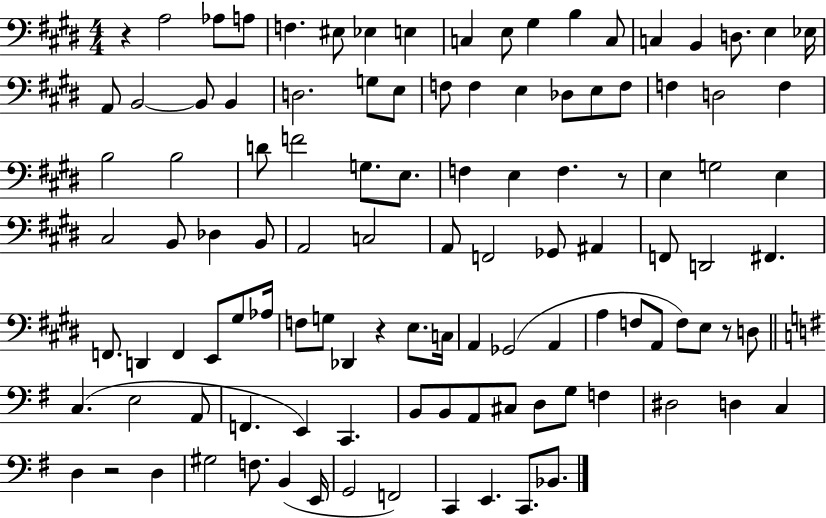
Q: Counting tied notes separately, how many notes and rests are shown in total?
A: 111